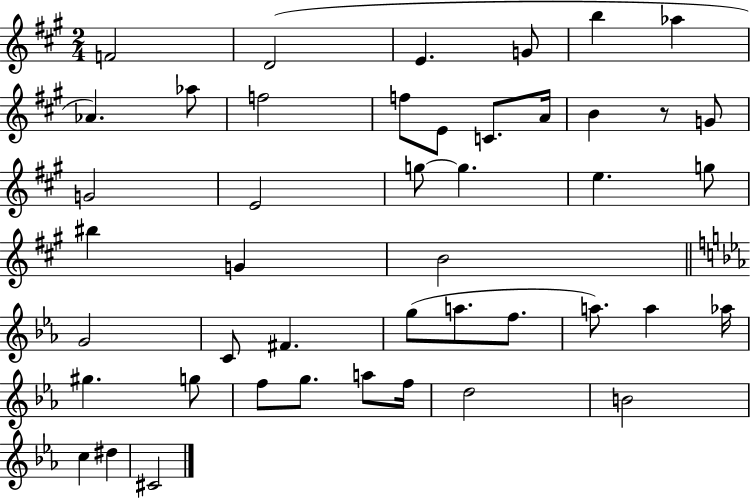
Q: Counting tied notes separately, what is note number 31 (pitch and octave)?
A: A5